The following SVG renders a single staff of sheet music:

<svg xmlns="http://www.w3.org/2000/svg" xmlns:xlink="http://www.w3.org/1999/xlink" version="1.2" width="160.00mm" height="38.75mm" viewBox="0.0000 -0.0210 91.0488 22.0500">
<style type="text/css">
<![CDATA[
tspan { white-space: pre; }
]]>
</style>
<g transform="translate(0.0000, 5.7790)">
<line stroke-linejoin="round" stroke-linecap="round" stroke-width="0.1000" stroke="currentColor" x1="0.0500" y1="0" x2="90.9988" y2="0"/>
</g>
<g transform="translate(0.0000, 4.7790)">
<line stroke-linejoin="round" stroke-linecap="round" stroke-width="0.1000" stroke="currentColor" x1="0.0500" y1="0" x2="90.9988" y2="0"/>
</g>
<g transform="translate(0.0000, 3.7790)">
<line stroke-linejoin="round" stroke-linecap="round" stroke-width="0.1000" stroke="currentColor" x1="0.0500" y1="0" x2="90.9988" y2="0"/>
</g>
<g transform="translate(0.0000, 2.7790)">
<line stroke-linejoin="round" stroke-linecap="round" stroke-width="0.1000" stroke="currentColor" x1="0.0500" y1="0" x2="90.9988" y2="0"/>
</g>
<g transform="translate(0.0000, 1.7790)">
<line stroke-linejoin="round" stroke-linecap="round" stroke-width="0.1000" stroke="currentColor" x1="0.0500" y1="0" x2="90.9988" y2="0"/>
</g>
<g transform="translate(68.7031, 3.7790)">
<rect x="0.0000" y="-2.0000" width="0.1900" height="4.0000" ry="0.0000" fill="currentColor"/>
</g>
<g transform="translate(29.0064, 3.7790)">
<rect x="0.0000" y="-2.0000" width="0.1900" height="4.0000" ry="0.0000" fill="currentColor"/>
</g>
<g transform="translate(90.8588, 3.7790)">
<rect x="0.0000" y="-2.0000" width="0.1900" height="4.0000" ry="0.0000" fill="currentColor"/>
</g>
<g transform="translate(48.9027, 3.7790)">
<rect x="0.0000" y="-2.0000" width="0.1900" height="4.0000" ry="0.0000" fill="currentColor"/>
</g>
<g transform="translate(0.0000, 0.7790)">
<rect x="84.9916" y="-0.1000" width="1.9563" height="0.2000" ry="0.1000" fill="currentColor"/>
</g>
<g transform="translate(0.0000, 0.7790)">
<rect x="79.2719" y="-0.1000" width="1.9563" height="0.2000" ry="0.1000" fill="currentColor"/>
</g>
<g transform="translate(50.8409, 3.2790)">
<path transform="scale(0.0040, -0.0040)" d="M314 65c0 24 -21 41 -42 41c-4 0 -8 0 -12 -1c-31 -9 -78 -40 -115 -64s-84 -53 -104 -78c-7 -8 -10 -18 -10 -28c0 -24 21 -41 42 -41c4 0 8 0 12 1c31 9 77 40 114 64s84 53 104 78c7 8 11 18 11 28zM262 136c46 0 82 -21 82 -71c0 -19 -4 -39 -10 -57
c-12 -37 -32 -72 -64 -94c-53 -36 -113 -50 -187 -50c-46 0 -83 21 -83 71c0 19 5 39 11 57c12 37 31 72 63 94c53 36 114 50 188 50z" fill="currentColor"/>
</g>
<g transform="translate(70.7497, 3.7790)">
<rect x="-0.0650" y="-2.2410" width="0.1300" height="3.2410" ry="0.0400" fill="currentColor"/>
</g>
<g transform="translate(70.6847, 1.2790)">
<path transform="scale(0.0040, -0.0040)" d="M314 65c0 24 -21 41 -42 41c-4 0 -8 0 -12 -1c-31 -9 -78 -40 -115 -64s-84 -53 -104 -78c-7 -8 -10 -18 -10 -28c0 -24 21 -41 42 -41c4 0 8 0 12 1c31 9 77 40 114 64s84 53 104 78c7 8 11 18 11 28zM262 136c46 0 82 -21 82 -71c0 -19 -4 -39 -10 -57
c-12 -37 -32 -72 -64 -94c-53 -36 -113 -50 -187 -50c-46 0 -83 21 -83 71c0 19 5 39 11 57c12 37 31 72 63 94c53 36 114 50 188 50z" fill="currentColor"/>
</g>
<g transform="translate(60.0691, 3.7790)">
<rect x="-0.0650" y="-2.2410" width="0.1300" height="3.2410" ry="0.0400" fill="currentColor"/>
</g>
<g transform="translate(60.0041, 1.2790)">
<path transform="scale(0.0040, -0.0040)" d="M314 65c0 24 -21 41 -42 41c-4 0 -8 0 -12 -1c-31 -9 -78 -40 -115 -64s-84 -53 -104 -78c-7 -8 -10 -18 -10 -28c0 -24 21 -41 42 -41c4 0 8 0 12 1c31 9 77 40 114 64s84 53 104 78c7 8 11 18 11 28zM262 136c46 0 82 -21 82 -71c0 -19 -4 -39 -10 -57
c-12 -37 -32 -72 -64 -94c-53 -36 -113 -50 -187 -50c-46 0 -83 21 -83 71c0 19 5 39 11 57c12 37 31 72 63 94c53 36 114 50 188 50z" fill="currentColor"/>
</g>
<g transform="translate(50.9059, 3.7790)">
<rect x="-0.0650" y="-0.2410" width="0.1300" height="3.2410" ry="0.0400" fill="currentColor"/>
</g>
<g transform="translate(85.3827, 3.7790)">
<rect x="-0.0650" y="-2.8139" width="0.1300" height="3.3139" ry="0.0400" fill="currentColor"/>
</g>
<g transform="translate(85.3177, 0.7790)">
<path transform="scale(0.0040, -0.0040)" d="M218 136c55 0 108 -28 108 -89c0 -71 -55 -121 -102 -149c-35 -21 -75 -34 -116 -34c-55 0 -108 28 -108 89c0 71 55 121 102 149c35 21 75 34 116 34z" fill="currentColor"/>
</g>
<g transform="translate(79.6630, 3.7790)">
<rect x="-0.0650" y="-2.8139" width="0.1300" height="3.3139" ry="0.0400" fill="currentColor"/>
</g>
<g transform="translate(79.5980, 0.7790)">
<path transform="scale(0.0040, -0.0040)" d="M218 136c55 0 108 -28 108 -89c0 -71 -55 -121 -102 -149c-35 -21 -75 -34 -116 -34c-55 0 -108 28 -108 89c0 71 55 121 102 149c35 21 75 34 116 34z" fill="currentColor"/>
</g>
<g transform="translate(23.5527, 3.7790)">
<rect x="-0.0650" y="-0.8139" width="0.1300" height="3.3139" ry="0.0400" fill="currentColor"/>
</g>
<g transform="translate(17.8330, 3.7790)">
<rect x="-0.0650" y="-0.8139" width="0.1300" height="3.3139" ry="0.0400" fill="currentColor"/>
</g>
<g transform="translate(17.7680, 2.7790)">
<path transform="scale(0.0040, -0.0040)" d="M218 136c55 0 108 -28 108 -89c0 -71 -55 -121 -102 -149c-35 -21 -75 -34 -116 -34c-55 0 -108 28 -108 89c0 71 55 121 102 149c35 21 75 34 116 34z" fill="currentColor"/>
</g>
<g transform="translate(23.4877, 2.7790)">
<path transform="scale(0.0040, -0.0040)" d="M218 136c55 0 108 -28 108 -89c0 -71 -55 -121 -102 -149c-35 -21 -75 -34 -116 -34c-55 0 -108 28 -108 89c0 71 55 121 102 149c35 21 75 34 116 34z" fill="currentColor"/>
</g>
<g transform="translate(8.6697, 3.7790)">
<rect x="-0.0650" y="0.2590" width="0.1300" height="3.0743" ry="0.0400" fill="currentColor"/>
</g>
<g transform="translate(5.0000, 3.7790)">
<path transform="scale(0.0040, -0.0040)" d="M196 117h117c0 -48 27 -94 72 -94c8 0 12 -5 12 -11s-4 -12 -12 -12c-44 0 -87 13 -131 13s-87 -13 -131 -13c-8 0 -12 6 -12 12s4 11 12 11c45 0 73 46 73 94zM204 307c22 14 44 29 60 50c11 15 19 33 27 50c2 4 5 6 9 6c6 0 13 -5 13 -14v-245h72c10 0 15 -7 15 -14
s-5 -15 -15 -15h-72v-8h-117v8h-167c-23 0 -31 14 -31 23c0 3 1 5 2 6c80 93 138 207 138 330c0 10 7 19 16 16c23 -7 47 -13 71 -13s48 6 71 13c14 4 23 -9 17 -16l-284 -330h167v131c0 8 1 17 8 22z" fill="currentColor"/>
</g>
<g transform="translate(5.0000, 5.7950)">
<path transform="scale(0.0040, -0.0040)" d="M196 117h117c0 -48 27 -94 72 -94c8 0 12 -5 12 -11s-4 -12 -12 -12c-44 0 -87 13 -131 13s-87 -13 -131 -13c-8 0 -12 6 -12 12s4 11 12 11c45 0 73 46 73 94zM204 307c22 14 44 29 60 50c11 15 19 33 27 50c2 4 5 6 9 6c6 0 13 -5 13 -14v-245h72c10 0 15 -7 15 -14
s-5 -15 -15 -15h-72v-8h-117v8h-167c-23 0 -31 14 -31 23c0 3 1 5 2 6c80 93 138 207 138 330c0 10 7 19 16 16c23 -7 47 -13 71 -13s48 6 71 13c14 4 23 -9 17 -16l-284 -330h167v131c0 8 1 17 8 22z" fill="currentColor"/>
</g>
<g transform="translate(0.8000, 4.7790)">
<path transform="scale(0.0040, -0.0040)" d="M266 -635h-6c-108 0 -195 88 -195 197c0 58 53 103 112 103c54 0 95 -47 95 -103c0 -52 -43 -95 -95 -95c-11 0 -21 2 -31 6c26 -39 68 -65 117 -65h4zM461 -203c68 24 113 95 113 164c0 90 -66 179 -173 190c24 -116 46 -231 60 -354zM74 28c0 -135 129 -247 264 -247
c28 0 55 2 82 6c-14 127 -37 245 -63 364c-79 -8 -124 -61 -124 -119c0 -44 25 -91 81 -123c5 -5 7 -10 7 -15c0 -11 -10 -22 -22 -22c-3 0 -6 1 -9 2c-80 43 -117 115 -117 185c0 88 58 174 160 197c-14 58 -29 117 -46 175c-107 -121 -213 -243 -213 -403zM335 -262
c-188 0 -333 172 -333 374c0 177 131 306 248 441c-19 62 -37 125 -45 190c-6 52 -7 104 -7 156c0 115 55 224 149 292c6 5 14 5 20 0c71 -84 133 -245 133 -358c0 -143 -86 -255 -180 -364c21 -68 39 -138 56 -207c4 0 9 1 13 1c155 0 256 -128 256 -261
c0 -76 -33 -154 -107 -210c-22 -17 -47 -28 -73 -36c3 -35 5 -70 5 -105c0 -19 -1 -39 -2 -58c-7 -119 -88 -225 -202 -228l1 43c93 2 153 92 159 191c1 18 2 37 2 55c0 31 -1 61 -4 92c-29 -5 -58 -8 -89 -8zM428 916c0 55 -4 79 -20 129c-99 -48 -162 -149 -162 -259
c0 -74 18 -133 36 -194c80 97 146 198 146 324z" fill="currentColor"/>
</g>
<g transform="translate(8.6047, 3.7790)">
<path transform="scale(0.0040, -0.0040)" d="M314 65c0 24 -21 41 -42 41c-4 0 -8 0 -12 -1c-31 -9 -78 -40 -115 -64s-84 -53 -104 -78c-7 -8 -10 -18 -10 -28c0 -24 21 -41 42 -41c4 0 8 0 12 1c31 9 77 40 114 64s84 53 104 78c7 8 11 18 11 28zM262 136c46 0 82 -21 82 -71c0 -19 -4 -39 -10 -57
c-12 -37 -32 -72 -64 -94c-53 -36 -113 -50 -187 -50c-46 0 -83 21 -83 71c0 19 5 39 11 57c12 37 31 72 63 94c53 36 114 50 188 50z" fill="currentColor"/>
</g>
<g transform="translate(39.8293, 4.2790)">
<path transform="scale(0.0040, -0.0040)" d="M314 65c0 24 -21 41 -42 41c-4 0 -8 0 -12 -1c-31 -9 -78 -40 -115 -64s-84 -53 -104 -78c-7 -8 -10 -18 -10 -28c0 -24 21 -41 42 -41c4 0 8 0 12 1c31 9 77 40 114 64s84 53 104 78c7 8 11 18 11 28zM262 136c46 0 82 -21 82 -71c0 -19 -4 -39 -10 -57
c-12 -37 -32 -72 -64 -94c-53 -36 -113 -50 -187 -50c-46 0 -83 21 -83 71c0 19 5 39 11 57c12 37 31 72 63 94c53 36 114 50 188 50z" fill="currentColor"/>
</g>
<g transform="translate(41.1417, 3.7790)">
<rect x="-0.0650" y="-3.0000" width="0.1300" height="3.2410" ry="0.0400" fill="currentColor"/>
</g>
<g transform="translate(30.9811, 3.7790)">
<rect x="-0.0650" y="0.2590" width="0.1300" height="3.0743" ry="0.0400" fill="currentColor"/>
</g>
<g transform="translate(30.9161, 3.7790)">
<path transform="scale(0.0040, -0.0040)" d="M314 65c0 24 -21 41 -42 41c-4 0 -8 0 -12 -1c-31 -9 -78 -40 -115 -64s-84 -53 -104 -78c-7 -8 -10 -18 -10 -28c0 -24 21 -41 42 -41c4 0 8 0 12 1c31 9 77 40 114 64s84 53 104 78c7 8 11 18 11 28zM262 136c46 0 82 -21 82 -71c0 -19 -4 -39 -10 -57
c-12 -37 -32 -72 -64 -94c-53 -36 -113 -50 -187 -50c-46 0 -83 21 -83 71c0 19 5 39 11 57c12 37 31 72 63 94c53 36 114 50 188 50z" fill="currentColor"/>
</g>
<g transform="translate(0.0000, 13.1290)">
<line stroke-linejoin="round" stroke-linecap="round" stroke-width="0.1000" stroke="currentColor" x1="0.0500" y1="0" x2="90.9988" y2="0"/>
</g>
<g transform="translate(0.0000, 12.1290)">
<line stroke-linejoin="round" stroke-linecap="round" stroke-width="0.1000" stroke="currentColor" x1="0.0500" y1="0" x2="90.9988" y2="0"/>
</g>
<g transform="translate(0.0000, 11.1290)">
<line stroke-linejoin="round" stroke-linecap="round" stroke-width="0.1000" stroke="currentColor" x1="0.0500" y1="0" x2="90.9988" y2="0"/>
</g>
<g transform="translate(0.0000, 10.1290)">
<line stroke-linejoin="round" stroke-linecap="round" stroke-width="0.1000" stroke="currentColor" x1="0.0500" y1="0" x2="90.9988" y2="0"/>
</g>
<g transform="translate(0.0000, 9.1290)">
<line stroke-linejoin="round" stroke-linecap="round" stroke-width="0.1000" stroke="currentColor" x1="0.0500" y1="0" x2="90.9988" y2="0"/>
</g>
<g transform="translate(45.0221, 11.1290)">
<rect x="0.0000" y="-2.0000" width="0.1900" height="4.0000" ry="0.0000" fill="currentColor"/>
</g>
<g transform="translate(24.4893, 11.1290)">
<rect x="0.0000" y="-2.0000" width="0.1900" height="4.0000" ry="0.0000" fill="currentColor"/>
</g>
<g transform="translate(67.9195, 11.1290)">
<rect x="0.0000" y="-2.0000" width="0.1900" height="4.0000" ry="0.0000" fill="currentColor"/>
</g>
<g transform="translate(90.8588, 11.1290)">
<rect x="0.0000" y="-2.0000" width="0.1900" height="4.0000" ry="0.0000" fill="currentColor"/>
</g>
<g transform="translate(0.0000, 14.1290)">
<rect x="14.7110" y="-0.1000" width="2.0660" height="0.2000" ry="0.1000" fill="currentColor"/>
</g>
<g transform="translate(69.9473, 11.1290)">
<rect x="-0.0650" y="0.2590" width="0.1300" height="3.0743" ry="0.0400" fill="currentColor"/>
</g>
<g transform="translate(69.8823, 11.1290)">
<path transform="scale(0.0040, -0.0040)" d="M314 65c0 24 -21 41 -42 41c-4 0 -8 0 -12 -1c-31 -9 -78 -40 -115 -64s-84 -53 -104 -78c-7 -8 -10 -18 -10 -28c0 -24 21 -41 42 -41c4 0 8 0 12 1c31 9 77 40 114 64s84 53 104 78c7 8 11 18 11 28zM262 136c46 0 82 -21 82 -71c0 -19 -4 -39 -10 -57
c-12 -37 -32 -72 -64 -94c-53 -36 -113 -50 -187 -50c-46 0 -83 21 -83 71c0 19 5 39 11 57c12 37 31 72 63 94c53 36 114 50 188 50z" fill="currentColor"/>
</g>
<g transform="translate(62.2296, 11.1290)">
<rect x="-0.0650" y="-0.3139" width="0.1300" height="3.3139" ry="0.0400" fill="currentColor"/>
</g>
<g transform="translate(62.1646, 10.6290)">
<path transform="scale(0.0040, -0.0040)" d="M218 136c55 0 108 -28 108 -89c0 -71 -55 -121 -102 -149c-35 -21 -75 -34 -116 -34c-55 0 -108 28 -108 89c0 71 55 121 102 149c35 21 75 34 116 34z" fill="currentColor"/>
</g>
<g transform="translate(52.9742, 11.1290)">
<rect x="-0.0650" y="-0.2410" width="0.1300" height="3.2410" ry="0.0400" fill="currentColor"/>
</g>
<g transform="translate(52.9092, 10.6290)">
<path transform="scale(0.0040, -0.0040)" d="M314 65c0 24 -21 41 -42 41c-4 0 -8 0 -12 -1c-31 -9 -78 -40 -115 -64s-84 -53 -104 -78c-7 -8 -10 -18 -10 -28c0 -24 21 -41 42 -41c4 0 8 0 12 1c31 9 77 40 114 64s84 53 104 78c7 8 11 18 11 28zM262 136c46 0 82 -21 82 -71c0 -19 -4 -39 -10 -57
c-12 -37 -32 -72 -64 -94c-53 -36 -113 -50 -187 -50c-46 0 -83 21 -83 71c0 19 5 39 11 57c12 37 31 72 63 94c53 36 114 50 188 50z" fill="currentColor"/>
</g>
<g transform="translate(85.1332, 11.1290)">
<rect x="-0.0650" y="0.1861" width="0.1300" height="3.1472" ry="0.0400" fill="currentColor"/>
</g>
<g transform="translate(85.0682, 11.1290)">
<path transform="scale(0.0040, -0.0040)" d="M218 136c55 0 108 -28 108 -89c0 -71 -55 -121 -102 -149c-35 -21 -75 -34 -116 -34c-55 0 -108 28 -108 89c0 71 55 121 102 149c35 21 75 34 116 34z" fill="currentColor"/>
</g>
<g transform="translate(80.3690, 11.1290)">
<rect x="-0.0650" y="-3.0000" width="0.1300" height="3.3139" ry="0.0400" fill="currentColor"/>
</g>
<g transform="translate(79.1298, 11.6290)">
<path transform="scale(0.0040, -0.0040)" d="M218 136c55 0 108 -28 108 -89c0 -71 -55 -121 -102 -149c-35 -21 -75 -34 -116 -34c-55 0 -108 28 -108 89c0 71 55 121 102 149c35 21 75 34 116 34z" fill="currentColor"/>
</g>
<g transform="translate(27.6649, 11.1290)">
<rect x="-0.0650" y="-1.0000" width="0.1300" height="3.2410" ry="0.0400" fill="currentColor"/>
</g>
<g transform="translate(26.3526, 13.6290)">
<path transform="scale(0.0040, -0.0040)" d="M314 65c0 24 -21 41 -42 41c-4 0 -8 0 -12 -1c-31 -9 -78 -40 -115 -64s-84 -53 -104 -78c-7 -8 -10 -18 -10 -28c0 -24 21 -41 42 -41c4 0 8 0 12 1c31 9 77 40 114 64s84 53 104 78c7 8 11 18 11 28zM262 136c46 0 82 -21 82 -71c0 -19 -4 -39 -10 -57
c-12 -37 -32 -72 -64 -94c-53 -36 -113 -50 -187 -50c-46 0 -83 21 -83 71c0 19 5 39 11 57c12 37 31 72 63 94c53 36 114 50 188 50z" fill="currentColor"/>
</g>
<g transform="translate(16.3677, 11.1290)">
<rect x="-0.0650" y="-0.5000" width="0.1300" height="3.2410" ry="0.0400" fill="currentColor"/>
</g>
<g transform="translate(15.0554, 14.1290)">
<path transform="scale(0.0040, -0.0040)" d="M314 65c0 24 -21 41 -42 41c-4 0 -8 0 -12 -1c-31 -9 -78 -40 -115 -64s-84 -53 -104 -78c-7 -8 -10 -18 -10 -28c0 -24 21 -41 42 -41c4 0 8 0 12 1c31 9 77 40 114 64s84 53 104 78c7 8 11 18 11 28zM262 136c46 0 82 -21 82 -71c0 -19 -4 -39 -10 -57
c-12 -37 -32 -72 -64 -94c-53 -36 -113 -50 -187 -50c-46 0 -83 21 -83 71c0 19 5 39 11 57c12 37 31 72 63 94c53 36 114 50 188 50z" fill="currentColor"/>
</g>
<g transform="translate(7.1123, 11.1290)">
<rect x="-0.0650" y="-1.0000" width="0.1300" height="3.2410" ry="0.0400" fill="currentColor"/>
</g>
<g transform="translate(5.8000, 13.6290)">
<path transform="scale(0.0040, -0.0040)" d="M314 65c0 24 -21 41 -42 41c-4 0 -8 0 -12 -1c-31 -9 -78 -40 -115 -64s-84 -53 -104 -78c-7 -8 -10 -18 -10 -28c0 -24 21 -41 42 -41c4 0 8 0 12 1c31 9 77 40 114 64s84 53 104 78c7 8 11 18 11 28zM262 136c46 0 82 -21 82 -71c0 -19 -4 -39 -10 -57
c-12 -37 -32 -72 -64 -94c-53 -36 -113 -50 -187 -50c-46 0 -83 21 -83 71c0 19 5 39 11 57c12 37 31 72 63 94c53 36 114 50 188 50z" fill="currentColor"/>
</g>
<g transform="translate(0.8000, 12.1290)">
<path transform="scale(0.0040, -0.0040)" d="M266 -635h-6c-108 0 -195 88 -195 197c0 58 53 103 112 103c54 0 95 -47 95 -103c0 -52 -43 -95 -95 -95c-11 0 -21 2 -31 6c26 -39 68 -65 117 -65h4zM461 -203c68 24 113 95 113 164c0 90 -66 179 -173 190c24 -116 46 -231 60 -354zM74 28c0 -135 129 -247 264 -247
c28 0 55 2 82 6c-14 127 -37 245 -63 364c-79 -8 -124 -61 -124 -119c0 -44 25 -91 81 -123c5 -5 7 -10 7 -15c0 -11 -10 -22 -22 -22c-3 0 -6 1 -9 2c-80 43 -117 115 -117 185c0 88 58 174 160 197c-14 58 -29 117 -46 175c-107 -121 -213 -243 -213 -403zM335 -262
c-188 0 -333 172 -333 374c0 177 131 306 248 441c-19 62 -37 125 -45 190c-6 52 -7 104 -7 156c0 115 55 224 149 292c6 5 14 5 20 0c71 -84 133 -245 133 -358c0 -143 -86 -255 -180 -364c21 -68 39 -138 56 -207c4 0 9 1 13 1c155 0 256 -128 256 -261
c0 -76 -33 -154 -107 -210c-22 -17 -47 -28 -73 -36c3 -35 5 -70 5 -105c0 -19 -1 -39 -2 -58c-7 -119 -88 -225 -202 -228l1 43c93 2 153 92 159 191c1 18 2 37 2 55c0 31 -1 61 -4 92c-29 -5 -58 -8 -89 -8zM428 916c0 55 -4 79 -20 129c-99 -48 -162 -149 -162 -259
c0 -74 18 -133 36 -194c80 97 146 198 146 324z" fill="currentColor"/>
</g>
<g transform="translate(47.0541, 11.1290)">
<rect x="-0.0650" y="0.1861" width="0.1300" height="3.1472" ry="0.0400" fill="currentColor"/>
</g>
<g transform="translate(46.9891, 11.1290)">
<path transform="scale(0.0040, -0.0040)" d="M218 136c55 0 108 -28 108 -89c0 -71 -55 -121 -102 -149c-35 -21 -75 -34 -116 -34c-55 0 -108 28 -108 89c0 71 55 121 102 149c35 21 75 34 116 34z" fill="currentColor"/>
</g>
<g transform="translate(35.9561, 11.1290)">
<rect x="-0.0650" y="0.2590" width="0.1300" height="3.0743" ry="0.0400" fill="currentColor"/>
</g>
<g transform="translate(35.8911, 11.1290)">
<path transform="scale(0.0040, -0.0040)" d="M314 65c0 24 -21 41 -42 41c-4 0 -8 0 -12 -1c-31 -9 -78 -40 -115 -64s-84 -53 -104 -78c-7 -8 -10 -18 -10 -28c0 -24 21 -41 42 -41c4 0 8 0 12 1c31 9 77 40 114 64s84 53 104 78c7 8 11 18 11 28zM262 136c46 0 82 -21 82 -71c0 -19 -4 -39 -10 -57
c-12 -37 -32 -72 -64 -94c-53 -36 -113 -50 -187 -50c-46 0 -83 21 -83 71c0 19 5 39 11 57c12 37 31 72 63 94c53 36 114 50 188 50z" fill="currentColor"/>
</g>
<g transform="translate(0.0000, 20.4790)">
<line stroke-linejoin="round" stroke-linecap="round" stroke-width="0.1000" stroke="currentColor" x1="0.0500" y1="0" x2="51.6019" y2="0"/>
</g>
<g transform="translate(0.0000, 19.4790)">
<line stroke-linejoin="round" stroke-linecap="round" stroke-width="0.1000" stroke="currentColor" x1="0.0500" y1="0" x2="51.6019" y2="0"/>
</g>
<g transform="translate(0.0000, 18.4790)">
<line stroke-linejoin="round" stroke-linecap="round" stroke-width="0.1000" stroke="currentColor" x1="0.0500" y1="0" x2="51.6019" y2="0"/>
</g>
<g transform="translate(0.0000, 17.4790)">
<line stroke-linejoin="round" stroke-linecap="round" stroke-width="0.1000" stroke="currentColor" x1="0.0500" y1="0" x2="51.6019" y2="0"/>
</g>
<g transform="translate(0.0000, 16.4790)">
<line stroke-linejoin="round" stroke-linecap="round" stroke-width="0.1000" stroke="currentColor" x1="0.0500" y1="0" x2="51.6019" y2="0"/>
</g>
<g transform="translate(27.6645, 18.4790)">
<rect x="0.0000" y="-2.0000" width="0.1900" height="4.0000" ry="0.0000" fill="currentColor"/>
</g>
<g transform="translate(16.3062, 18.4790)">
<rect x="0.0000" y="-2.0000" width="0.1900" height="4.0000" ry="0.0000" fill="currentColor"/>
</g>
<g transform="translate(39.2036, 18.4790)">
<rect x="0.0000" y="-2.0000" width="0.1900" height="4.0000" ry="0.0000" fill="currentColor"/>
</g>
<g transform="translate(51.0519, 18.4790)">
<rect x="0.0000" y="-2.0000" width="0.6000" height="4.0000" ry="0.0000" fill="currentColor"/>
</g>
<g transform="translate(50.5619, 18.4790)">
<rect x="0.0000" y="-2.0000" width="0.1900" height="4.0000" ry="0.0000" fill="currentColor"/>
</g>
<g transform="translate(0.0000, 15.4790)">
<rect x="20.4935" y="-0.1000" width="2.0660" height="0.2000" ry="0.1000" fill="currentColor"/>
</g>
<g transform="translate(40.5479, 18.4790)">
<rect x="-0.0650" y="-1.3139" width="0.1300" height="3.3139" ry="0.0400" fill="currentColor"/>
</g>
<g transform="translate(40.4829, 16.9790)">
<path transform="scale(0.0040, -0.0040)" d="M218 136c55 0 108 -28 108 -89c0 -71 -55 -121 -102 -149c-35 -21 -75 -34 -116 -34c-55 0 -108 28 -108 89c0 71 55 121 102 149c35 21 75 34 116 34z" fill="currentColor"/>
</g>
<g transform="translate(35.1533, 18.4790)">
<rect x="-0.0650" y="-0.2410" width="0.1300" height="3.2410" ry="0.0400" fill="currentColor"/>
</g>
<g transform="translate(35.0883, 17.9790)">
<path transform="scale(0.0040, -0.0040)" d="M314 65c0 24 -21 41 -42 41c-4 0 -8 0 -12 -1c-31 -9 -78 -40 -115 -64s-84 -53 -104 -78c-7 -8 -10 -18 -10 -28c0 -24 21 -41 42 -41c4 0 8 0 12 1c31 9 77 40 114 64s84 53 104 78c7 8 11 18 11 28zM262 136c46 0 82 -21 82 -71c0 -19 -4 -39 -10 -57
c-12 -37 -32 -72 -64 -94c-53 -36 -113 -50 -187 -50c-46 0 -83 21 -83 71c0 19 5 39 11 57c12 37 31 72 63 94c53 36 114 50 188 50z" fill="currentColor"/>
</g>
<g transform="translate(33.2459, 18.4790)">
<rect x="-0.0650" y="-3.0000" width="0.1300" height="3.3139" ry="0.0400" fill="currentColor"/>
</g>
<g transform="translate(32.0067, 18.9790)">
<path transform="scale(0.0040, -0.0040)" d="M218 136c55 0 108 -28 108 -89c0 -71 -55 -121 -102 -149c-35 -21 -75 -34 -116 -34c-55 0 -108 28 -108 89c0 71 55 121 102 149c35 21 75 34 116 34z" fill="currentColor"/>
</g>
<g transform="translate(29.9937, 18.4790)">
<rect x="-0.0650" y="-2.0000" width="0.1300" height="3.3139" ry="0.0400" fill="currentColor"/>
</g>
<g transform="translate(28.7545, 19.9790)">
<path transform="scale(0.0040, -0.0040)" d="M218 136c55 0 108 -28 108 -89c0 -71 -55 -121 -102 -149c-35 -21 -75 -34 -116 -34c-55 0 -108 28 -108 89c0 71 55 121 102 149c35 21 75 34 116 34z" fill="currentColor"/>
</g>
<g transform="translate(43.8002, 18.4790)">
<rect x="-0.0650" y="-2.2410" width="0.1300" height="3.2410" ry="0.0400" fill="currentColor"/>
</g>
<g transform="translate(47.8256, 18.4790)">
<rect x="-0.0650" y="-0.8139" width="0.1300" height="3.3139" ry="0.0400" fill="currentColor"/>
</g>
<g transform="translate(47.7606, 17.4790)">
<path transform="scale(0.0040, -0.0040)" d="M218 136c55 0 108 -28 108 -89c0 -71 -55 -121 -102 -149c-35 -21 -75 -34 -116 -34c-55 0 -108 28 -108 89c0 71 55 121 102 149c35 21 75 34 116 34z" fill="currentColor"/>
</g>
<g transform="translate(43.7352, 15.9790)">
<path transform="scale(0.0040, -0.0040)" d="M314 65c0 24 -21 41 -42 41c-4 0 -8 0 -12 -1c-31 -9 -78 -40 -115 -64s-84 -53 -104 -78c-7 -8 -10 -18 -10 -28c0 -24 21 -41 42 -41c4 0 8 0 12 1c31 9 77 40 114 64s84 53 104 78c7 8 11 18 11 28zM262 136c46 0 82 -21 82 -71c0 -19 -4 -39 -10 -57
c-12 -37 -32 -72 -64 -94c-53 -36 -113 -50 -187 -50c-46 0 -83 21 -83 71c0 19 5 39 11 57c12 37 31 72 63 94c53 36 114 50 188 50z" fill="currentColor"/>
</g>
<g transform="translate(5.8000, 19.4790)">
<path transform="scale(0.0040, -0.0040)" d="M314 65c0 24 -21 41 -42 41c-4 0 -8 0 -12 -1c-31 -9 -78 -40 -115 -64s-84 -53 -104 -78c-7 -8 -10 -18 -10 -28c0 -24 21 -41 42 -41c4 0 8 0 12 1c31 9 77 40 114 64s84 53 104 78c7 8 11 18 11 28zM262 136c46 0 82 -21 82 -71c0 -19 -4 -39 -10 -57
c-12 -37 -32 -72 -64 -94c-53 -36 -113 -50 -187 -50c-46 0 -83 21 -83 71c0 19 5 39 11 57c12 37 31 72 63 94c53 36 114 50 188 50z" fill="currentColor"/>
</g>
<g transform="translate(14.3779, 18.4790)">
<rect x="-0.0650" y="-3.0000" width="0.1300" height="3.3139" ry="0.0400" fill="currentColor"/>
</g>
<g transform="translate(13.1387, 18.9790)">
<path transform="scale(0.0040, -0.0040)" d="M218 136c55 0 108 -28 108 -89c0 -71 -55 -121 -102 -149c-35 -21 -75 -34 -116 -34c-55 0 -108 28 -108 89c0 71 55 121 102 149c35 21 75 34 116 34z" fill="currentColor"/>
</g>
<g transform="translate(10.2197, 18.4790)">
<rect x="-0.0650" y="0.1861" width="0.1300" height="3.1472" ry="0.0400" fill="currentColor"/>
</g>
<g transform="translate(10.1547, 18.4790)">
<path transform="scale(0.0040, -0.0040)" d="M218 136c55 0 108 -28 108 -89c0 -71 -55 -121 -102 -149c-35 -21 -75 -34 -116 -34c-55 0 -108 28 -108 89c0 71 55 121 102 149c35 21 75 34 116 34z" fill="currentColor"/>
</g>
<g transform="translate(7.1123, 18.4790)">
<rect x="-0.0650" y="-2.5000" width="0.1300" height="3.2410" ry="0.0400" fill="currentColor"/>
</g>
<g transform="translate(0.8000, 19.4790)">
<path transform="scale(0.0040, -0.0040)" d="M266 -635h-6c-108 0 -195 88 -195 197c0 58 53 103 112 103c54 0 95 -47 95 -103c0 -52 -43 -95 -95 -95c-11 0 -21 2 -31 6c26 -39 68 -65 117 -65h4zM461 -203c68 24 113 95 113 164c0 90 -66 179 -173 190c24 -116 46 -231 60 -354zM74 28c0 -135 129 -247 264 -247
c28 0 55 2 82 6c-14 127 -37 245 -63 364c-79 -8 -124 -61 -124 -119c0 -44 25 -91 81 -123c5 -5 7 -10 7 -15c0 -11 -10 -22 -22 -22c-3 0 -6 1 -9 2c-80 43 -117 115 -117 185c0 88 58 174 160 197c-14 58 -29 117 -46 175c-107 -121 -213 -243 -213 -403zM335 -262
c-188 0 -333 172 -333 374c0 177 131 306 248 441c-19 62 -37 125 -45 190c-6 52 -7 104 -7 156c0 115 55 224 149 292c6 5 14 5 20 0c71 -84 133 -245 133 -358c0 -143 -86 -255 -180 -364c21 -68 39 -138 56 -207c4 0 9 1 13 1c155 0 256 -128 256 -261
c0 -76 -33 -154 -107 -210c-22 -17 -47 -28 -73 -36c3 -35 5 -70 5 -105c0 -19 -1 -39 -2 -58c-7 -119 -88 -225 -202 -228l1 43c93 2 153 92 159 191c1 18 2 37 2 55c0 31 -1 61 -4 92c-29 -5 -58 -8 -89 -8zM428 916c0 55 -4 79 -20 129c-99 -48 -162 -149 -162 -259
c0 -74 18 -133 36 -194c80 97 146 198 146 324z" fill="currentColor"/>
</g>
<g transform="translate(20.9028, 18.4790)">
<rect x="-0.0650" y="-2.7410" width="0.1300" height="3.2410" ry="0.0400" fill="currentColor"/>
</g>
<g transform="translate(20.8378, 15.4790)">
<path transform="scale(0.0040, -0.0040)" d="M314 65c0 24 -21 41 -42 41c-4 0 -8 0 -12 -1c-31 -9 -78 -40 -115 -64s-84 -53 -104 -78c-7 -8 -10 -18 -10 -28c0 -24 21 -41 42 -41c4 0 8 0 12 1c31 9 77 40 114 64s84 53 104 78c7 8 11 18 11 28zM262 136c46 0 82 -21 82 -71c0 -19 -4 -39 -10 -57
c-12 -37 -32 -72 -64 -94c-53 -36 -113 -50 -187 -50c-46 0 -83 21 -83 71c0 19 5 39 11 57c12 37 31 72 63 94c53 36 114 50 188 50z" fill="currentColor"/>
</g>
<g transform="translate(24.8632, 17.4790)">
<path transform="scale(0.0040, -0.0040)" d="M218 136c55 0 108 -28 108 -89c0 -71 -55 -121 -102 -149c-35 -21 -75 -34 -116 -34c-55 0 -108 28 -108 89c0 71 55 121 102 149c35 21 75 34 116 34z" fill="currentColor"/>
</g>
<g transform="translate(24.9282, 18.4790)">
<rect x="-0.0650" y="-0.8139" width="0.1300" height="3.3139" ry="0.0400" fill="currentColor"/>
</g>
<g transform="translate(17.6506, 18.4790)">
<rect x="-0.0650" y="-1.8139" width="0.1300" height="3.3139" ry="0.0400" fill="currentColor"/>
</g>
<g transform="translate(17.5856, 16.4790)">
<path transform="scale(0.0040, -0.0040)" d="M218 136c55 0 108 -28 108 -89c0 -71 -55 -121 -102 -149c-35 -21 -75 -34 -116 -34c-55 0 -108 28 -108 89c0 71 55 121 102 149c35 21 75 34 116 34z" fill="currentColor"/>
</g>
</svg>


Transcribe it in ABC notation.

X:1
T:
M:4/4
L:1/8
K:C
B4 d2 d2 | B4 A4 | c4 g4 | g4 a2 a2 |
D4 C4 | D4 B4 | B2 c4 c2 | B4 A2 B2 |
G4 B2 A2 | f2 a4 d2 | F2 A2 c4 | e2 g4 d2 |]